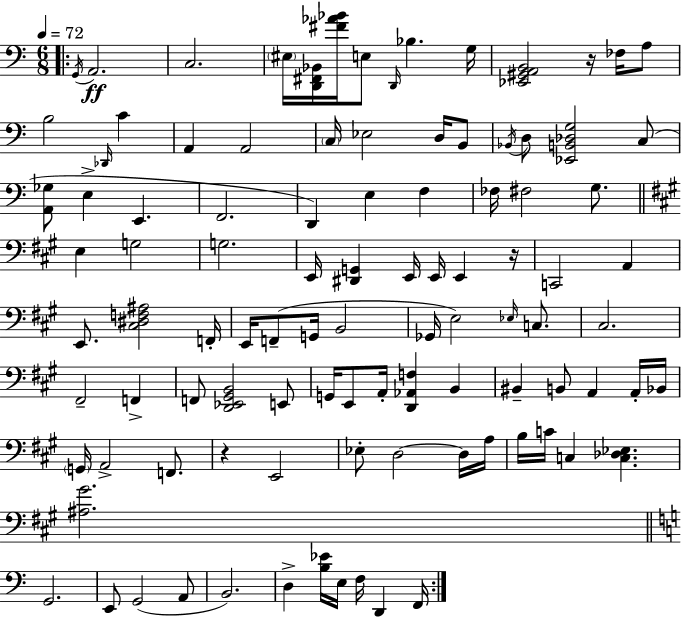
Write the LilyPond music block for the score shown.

{
  \clef bass
  \numericTimeSignature
  \time 6/8
  \key a \minor
  \tempo 4 = 72
  \repeat volta 2 { \bar ".|:" \acciaccatura { g,16 }\ff a,2. | c2. | \parenthesize eis16 <d, fis, bes,>16 <fis' aes' bes'>16 e8 \grace { d,16 } bes4. g16 | <ees, gis, a, b,>2 r16 fes16 a8 | \break b2 \grace { des,16 } c'4 | a,4 a,2 | \parenthesize c16 ees2 d16 b,8 | \acciaccatura { bes,16 } d8 <ees, b, des g>2 c8( | \break <a, ges>8 e4-> e,4. | f,2. | d,4) e4 f4 | fes16 fis2 g8. | \break \bar "||" \break \key a \major e4 g2 | g2. | e,16 <dis, g,>4 e,16 e,16 e,4 r16 | c,2 a,4 | \break e,8. <cis dis f ais>2 f,16-. | e,16 f,8--( g,16 b,2 | ges,16 e2) \grace { ees16 } c8. | cis2. | \break fis,2-- f,4-> | f,8 <d, ees, gis, b,>2 e,8 | g,16 e,8 a,16-. <d, aes, f>4 b,4 | bis,4-- b,8 a,4 a,16-. bes,16 | \break \parenthesize g,16 a,2-> f,8. | r4 e,2 | ees8-. d2~ d16 a16 | b16 c'16 c4 <c des ees>4. | \break <ais gis'>2. | \bar "||" \break \key a \minor g,2. | e,8 g,2( a,8 | b,2.) | d4-> <b ees'>16 e16 f16 d,4 f,16 | \break }
}